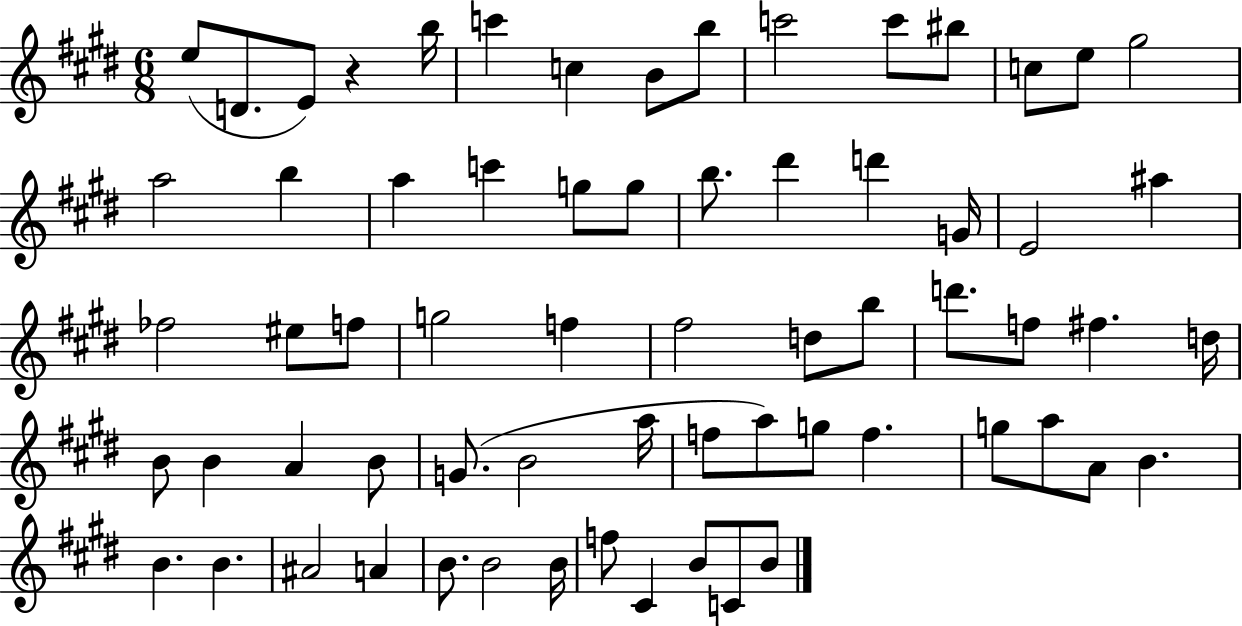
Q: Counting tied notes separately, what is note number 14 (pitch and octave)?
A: G#5